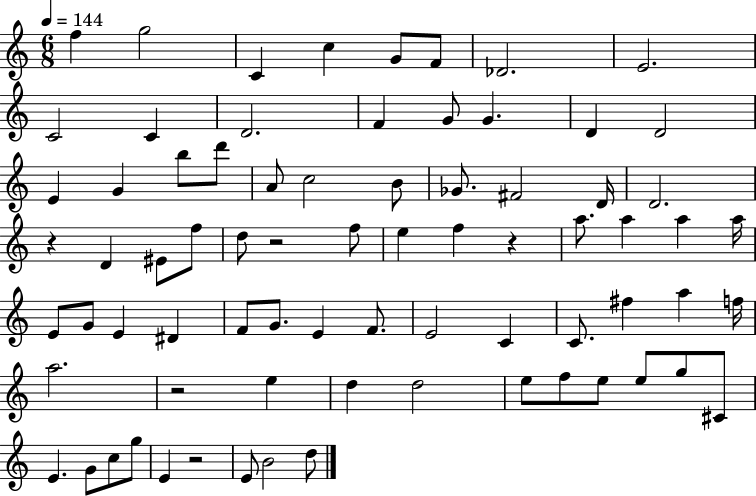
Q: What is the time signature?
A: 6/8